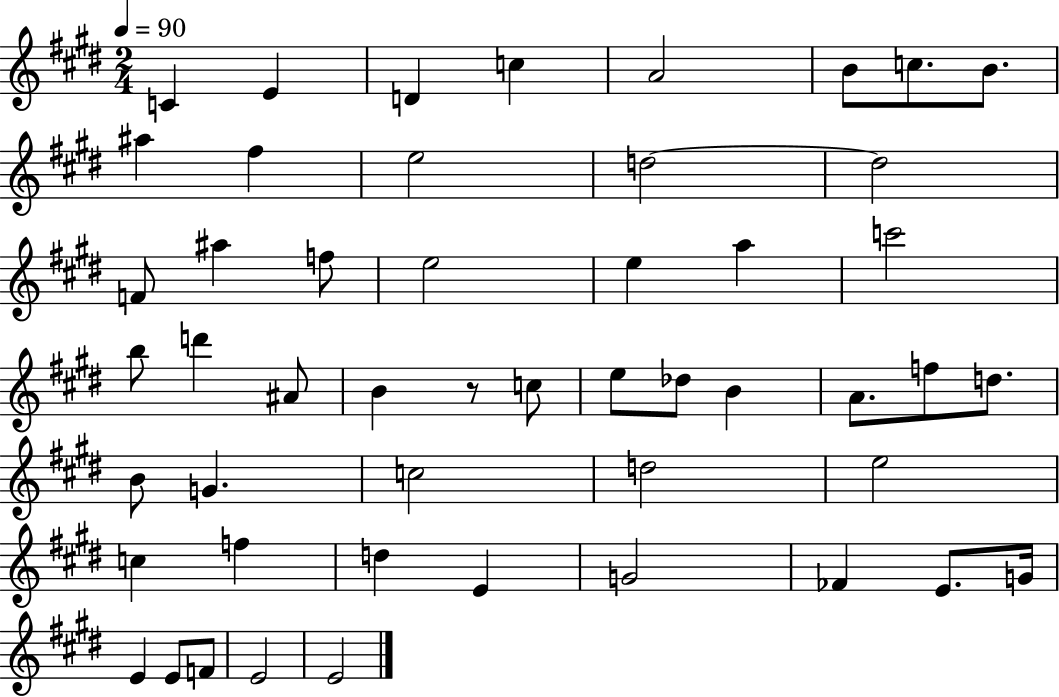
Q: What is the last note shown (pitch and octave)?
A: E4